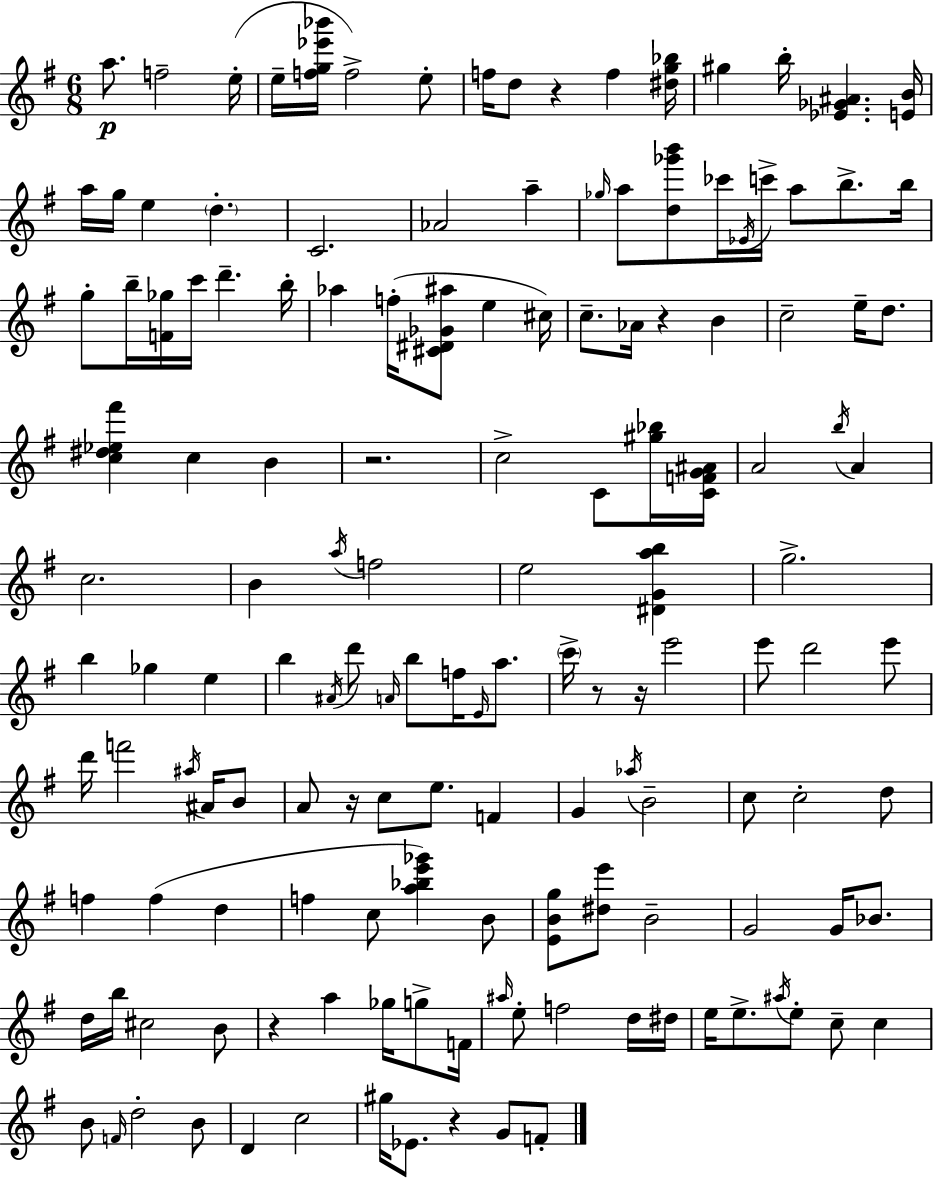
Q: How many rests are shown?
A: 8